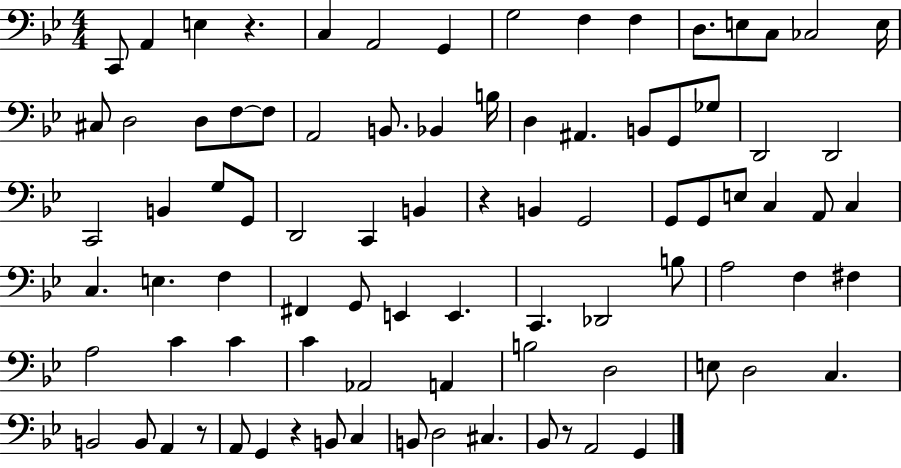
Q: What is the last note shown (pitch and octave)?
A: G2